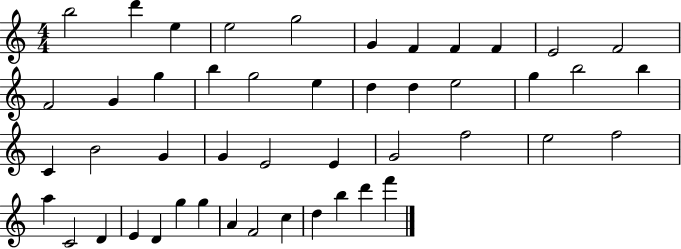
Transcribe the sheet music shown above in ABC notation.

X:1
T:
M:4/4
L:1/8
K:C
b4 d'2 e2 | e4 g4 | G2 F2 F2 F2 | E4 F4 |
F4 G2 g2 | b2 g4 e2 | d2 d2 e4 | g2 b4 b2 |
C2 B4 G2 | G2 E4 E2 | G4 f4 | e4 f4 |
a2 C4 D2 | E2 D2 g2 g2 | A2 F4 c2 | d2 b2 d'2 f'2 |]